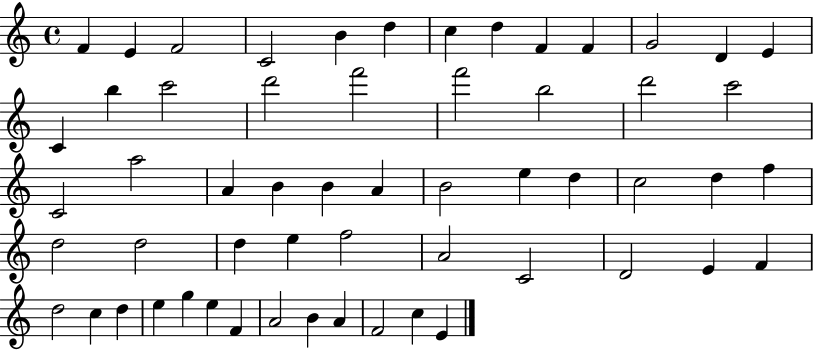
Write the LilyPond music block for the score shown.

{
  \clef treble
  \time 4/4
  \defaultTimeSignature
  \key c \major
  f'4 e'4 f'2 | c'2 b'4 d''4 | c''4 d''4 f'4 f'4 | g'2 d'4 e'4 | \break c'4 b''4 c'''2 | d'''2 f'''2 | f'''2 b''2 | d'''2 c'''2 | \break c'2 a''2 | a'4 b'4 b'4 a'4 | b'2 e''4 d''4 | c''2 d''4 f''4 | \break d''2 d''2 | d''4 e''4 f''2 | a'2 c'2 | d'2 e'4 f'4 | \break d''2 c''4 d''4 | e''4 g''4 e''4 f'4 | a'2 b'4 a'4 | f'2 c''4 e'4 | \break \bar "|."
}